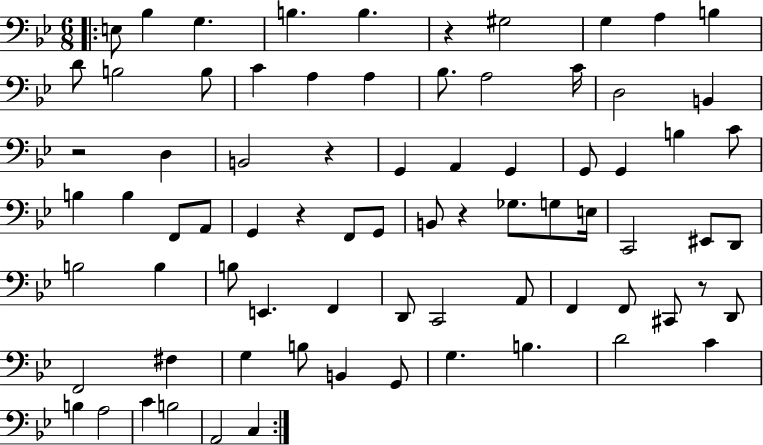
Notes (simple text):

E3/e Bb3/q G3/q. B3/q. B3/q. R/q G#3/h G3/q A3/q B3/q D4/e B3/h B3/e C4/q A3/q A3/q Bb3/e. A3/h C4/s D3/h B2/q R/h D3/q B2/h R/q G2/q A2/q G2/q G2/e G2/q B3/q C4/e B3/q B3/q F2/e A2/e G2/q R/q F2/e G2/e B2/e R/q Gb3/e. G3/e E3/s C2/h E#2/e D2/e B3/h B3/q B3/e E2/q. F2/q D2/e C2/h A2/e F2/q F2/e C#2/e R/e D2/e F2/h F#3/q G3/q B3/e B2/q G2/e G3/q. B3/q. D4/h C4/q B3/q A3/h C4/q B3/h A2/h C3/q